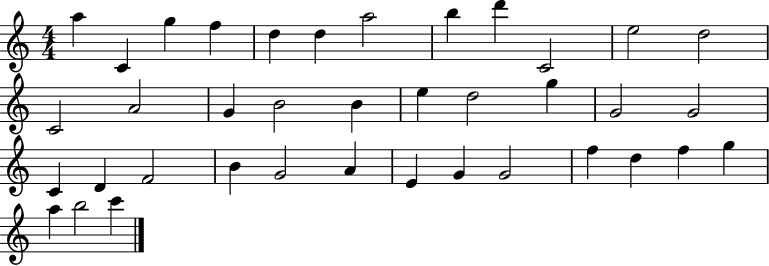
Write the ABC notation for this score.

X:1
T:
M:4/4
L:1/8
K:C
a2 C2 g2 f2 | d2 d2 a4 | b2 d'2 C4 | e4 d4 |
C4 A4 | G2 B4 B2 | e2 d4 g2 | G4 G4 |
C2 D2 F4 | B2 G4 A2 | E2 G2 G4 | f2 d2 f2 g2 |
a2 b4 c'2 |]